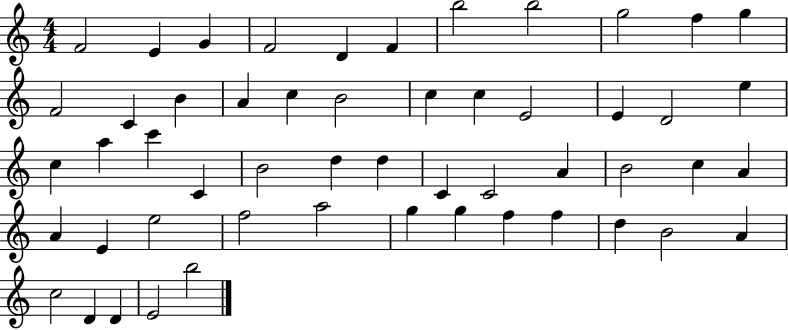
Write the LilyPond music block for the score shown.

{
  \clef treble
  \numericTimeSignature
  \time 4/4
  \key c \major
  f'2 e'4 g'4 | f'2 d'4 f'4 | b''2 b''2 | g''2 f''4 g''4 | \break f'2 c'4 b'4 | a'4 c''4 b'2 | c''4 c''4 e'2 | e'4 d'2 e''4 | \break c''4 a''4 c'''4 c'4 | b'2 d''4 d''4 | c'4 c'2 a'4 | b'2 c''4 a'4 | \break a'4 e'4 e''2 | f''2 a''2 | g''4 g''4 f''4 f''4 | d''4 b'2 a'4 | \break c''2 d'4 d'4 | e'2 b''2 | \bar "|."
}